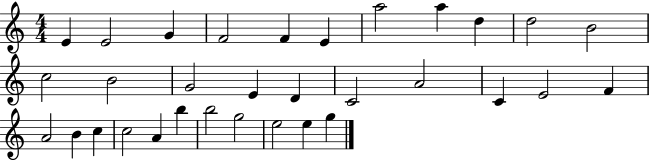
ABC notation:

X:1
T:
M:4/4
L:1/8
K:C
E2 E4 G2 | F4 F2 E2 | a4 a2 d2 | d4 B4 |
c4 B4 | G4 E2 D2 | C4 A4 | C2 E4 F2 |
A4 B2 c2 | c4 A2 b2 | b4 g4 | e4 e2 g2 |]